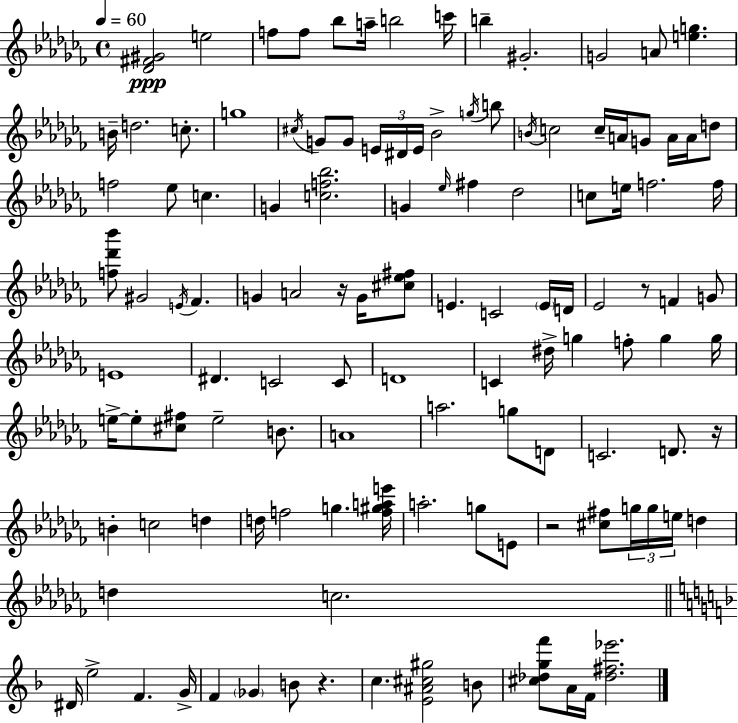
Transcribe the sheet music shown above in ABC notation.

X:1
T:
M:C
L:1/8
Q:1/4=60
K:Abm
!ppp![D^F^G]4 =e4 | =f =f b !tenuto!=a/2 =b4 =c'/2 | !tenuto!=b2 .^G6 | =G4 =A [=e=g]3 |
!tenuto!=B/2 =d6 .=c3/2 | =g8 | {/^c/2} =G =G (3=E/2 ^D/2 =E/2 !accent!B4 {/=g/2} =b | {/=B/2} =c4 !tenuto!=c/2 =A/2 =G =A/2 =A/2 =d |
=f4 e =c3 | =G2 [=c=fb]6 | =G2 {e/2} ^f2 d4 | =c =e/2 =f6 =f/2 |
[=fd'b'] ^G4 {/=E/2} _F3 | =G2 =A4 z/2 =G/2 [^ce^f] | =E3 =C4 =E/2 =D/2 | E4 z =F2 =G |
=E8 | ^D3 =C4 =C | =D8 | =C2 !accent!^d/2 =g2 .=f =g2 =g/2 |
!accent!=e/2- .=e [^c^f] !tenuto!=e4 =B3/2 | =A8 | =a6 =g =D | =C6 =D3/2 z/2 |
.=B2 =c4 =d2 | =d/2 =f4 =g3 [=f^g=a=e']/2 | .=a6 =g =E | z4 [^c^f] (3=g/2 =g/2 =e/2 =d2 |
=d2 =c6 ||
K:Dm
^D/2 !accent!e4 F3 !accent!G/2 | F2 _G2 =B z3 | c3 [E^A^c^g]4 =B | [^c_dgf'] A/2 F/2 [_d^f_e']6 |]